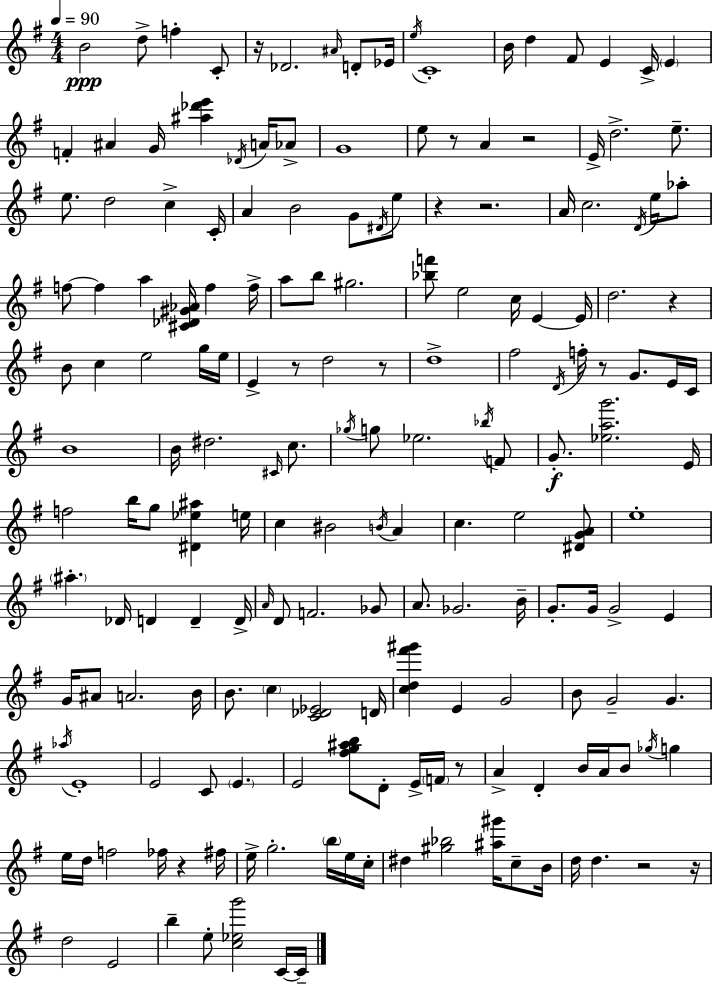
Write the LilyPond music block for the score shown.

{
  \clef treble
  \numericTimeSignature
  \time 4/4
  \key e \minor
  \tempo 4 = 90
  b'2\ppp d''8-> f''4-. c'8-. | r16 des'2. \grace { ais'16 } d'8-. ees'16 | \acciaccatura { e''16 } c'1-. | b'16 d''4 fis'8 e'4 c'16-> \parenthesize e'4 | \break f'4-. ais'4 g'16 <ais'' des''' e'''>4 \acciaccatura { des'16 } a'16 aes'8-> | g'1 | e''8 r8 a'4 r2 | e'16-> d''2.-> e''8.-- | \break e''8. d''2 c''4-> c'16-. | a'4 b'2 g'8 \acciaccatura { dis'16 } e''8 | r4 r2. | a'16 c''2. \acciaccatura { d'16 } e''16 aes''8-. | \break f''8~ f''4 a''4 <cis' des' gis' aes'>16 f''4 f''16-> | a''8 b''8 gis''2. | <bes'' f'''>8 e''2 c''16 e'4~ e'16 | d''2. r4 | \break b'8 c''4 e''2 g''16 e''16 | e'4-> r8 d''2 r8 | d''1-> | fis''2 \acciaccatura { d'16 } f''16-. r8 g'8. e'16 c'16 | \break b'1 | b'16 dis''2. \grace { cis'16 } c''8. | \acciaccatura { ges''16 } g''8 ees''2. \acciaccatura { bes''16 } f'8 | g'8.-.\f <ees'' a'' g'''>2. e'16 | \break f''2 b''16 g''8 <dis' ees'' ais''>4 e''16 | c''4 bis'2 \acciaccatura { b'16 } a'4 | c''4. e''2 <dis' g' a'>8 | e''1-. | \break \parenthesize ais''4.-. des'16 d'4 d'4-- d'16-> | \grace { a'16 } d'8 f'2. ges'8 | a'8. ges'2. b'16-- | g'8.-. g'16 g'2-> e'4 | \break g'16 ais'8 a'2. b'16 | b'8. \parenthesize c''4 <c' des' ees'>2 d'16 | <c'' d'' fis''' gis'''>4 e'4 g'2 | b'8 g'2-- g'4. | \break \acciaccatura { aes''16 } e'1-. | e'2 c'8 \parenthesize e'4. | e'2 <fis'' g'' ais'' b''>8 d'8-. e'16-> \parenthesize f'16 r8 | a'4-> d'4-. b'16 a'16 b'8 \acciaccatura { ges''16 } g''4 | \break e''16 d''16 f''2 fes''16 r4 fis''16 | e''16-> g''2.-. \parenthesize b''16 e''16 c''16-. | dis''4 <gis'' bes''>2 <ais'' gis'''>16 c''8-- b'16 | d''16 d''4. r2 r16 | \break d''2 e'2 | b''4-- e''8-. <c'' ees'' g'''>2 c'16~ c'16-- | \bar "|."
}